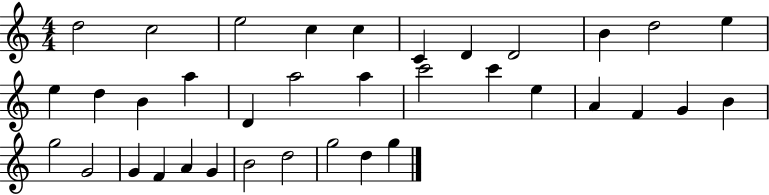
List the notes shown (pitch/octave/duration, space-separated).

D5/h C5/h E5/h C5/q C5/q C4/q D4/q D4/h B4/q D5/h E5/q E5/q D5/q B4/q A5/q D4/q A5/h A5/q C6/h C6/q E5/q A4/q F4/q G4/q B4/q G5/h G4/h G4/q F4/q A4/q G4/q B4/h D5/h G5/h D5/q G5/q